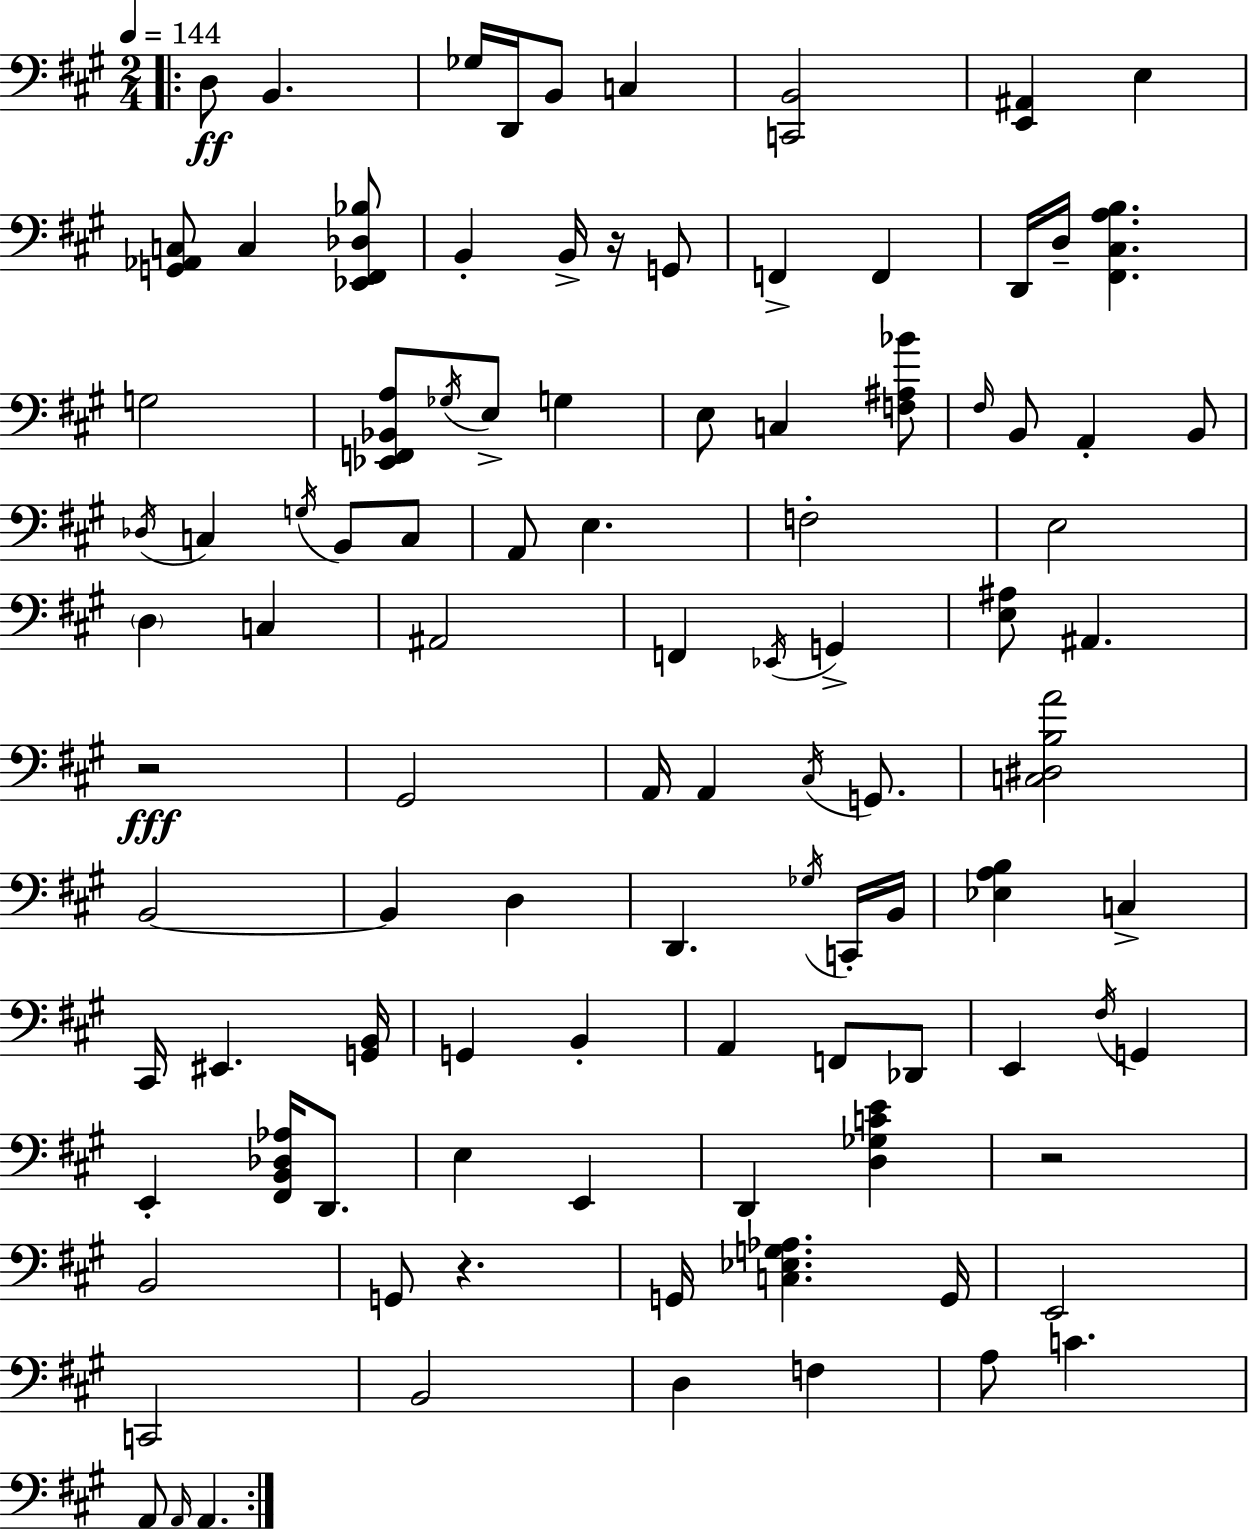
D3/e B2/q. Gb3/s D2/s B2/e C3/q [C2,B2]/h [E2,A#2]/q E3/q [G2,Ab2,C3]/e C3/q [Eb2,F#2,Db3,Bb3]/e B2/q B2/s R/s G2/e F2/q F2/q D2/s D3/s [F#2,C#3,A3,B3]/q. G3/h [Eb2,F2,Bb2,A3]/e {Gb3/s} E3/e G3/q E3/e C3/q [F3,A#3,Bb4]/e {F#3/s} B2/e A2/q B2/e {Db3/s} C3/q {G3/s} B2/e C3/e A2/e E3/q. F3/h E3/h D3/q C3/q A#2/h F2/q {Eb2/s} G2/q [E3,A#3]/e A#2/q. R/h G#2/h A2/s A2/q {C#3/s} G2/e. [C3,D#3,B3,A4]/h B2/h B2/q D3/q D2/q. {Gb3/s} C2/s B2/s [Eb3,A3,B3]/q C3/q C#2/s E#2/q. [G2,B2]/s G2/q B2/q A2/q F2/e Db2/e E2/q {F#3/s} G2/q E2/q [F#2,B2,Db3,Ab3]/s D2/e. E3/q E2/q D2/q [D3,Gb3,C4,E4]/q R/h B2/h G2/e R/q. G2/s [C3,Eb3,G3,Ab3]/q. G2/s E2/h C2/h B2/h D3/q F3/q A3/e C4/q. A2/e {A2/s} A2/q.